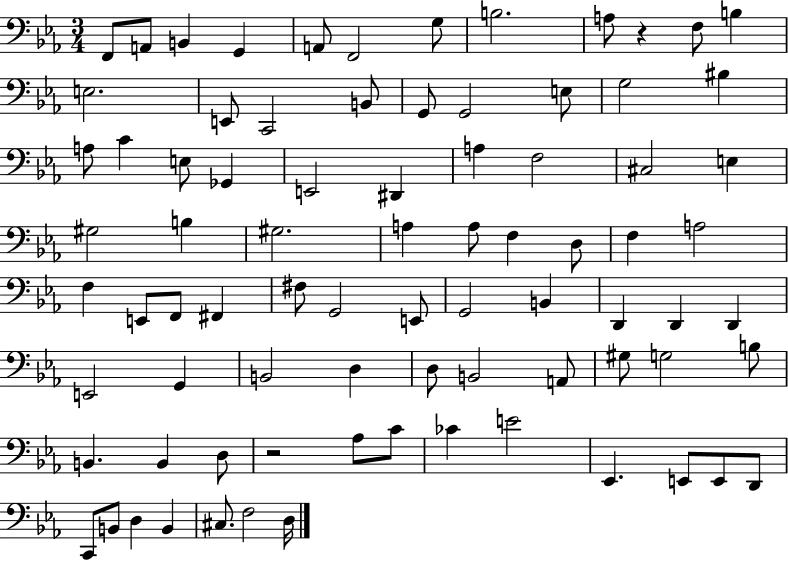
F2/e A2/e B2/q G2/q A2/e F2/h G3/e B3/h. A3/e R/q F3/e B3/q E3/h. E2/e C2/h B2/e G2/e G2/h E3/e G3/h B#3/q A3/e C4/q E3/e Gb2/q E2/h D#2/q A3/q F3/h C#3/h E3/q G#3/h B3/q G#3/h. A3/q A3/e F3/q D3/e F3/q A3/h F3/q E2/e F2/e F#2/q F#3/e G2/h E2/e G2/h B2/q D2/q D2/q D2/q E2/h G2/q B2/h D3/q D3/e B2/h A2/e G#3/e G3/h B3/e B2/q. B2/q D3/e R/h Ab3/e C4/e Cb4/q E4/h Eb2/q. E2/e E2/e D2/e C2/e B2/e D3/q B2/q C#3/e. F3/h D3/s